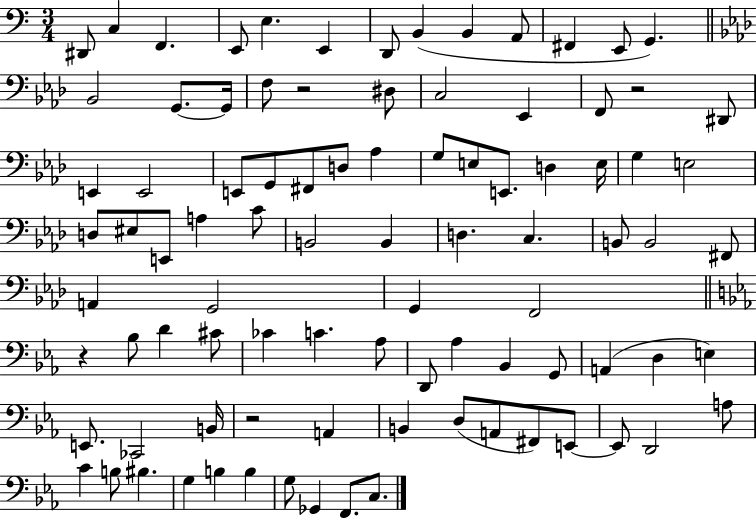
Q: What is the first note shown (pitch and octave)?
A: D#2